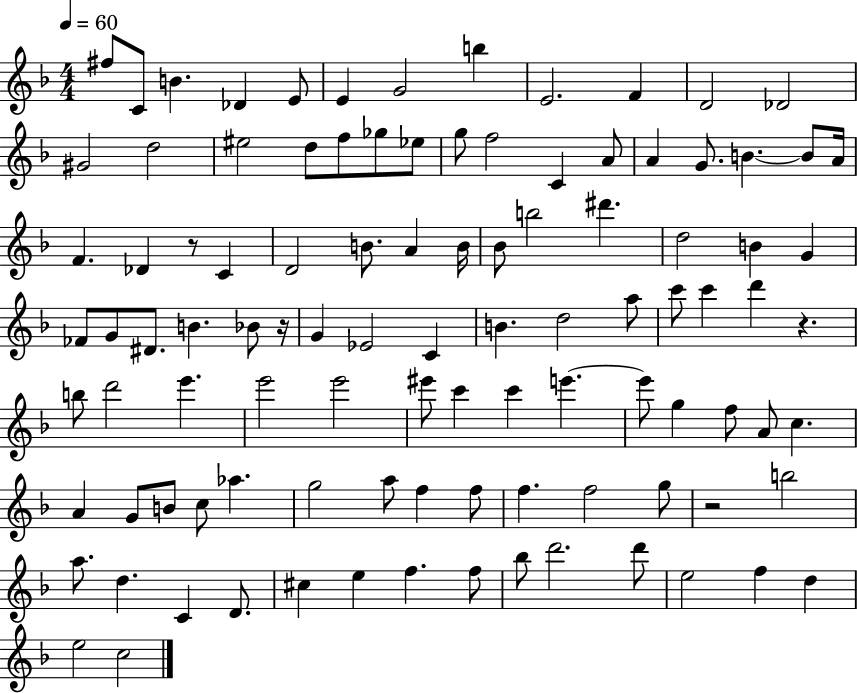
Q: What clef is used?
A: treble